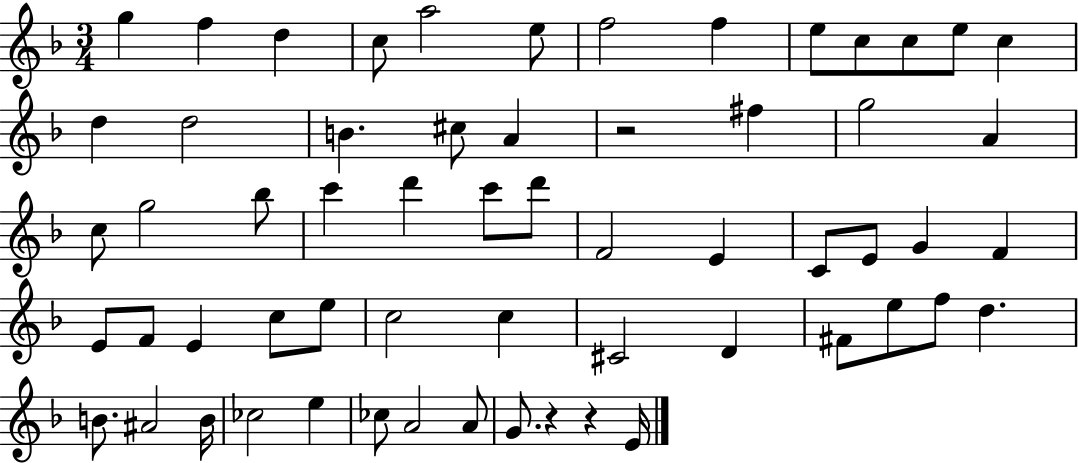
{
  \clef treble
  \numericTimeSignature
  \time 3/4
  \key f \major
  g''4 f''4 d''4 | c''8 a''2 e''8 | f''2 f''4 | e''8 c''8 c''8 e''8 c''4 | \break d''4 d''2 | b'4. cis''8 a'4 | r2 fis''4 | g''2 a'4 | \break c''8 g''2 bes''8 | c'''4 d'''4 c'''8 d'''8 | f'2 e'4 | c'8 e'8 g'4 f'4 | \break e'8 f'8 e'4 c''8 e''8 | c''2 c''4 | cis'2 d'4 | fis'8 e''8 f''8 d''4. | \break b'8. ais'2 b'16 | ces''2 e''4 | ces''8 a'2 a'8 | g'8. r4 r4 e'16 | \break \bar "|."
}